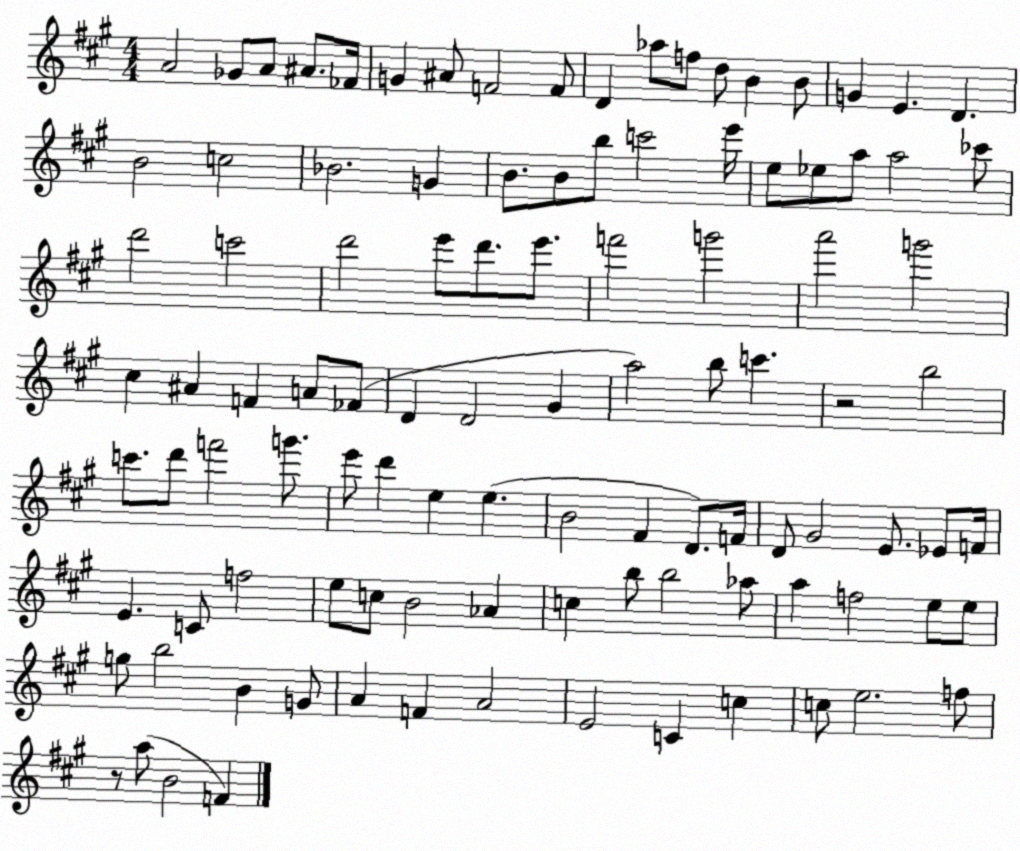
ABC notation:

X:1
T:
M:4/4
L:1/8
K:A
A4 _G A ^A3/2 _F/2 | =G2 ^A =F4 =F | D2 _a =f d B2 B | =G2 E3 D3 |
B4 =c4 | _B6 =G2 | B3/2 B b =c'4 e'/2 | e _e a a4 _c' |
d'4 =c'4 | d'4 e' d'3/2 e'3/2 | =f'4 =g'4 | a'4 =g'4 |
c2 ^A2 =F2 =A (_F | D2 D4 G2 | a4) b =c'3 | z4 b4 |
=c'3/2 d' =f'4 =g'3/2 | e' d'2 e2 (e3 | B4 F2 D3/2) =F/2 | D G4 E3/2 _E =F/2 |
E3 =C =f4 | e =c B4 _A2 | =c2 b b4 _a | a2 =f4 e e |
=g b4 B2 =G | A2 =F2 A4 | E4 =C2 =c2 | =c e6 =f |
z (a B4 =F2) |]